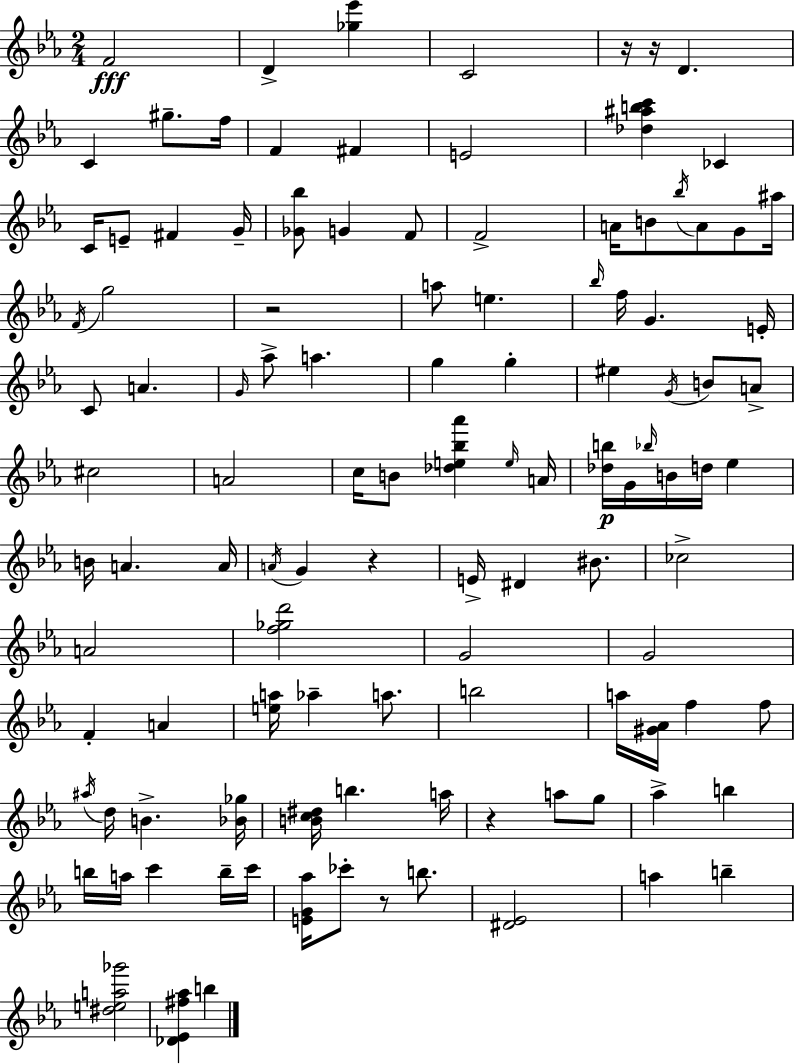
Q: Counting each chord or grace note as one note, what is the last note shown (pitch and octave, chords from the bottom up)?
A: B5